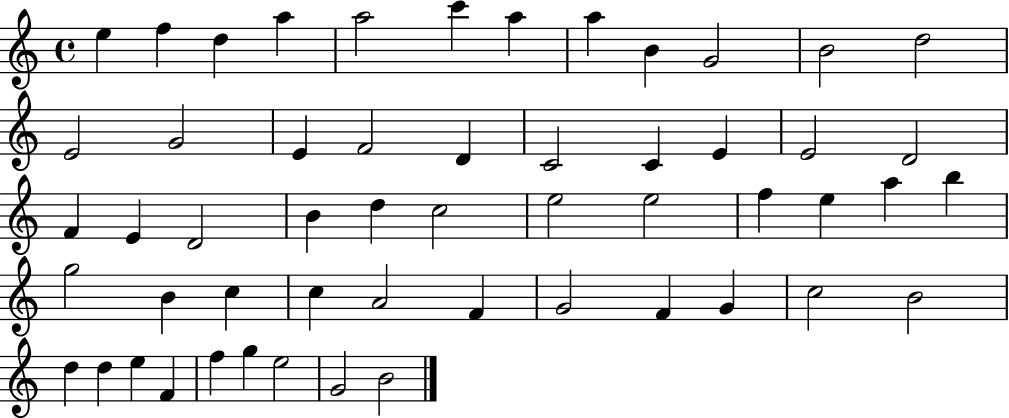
{
  \clef treble
  \time 4/4
  \defaultTimeSignature
  \key c \major
  e''4 f''4 d''4 a''4 | a''2 c'''4 a''4 | a''4 b'4 g'2 | b'2 d''2 | \break e'2 g'2 | e'4 f'2 d'4 | c'2 c'4 e'4 | e'2 d'2 | \break f'4 e'4 d'2 | b'4 d''4 c''2 | e''2 e''2 | f''4 e''4 a''4 b''4 | \break g''2 b'4 c''4 | c''4 a'2 f'4 | g'2 f'4 g'4 | c''2 b'2 | \break d''4 d''4 e''4 f'4 | f''4 g''4 e''2 | g'2 b'2 | \bar "|."
}